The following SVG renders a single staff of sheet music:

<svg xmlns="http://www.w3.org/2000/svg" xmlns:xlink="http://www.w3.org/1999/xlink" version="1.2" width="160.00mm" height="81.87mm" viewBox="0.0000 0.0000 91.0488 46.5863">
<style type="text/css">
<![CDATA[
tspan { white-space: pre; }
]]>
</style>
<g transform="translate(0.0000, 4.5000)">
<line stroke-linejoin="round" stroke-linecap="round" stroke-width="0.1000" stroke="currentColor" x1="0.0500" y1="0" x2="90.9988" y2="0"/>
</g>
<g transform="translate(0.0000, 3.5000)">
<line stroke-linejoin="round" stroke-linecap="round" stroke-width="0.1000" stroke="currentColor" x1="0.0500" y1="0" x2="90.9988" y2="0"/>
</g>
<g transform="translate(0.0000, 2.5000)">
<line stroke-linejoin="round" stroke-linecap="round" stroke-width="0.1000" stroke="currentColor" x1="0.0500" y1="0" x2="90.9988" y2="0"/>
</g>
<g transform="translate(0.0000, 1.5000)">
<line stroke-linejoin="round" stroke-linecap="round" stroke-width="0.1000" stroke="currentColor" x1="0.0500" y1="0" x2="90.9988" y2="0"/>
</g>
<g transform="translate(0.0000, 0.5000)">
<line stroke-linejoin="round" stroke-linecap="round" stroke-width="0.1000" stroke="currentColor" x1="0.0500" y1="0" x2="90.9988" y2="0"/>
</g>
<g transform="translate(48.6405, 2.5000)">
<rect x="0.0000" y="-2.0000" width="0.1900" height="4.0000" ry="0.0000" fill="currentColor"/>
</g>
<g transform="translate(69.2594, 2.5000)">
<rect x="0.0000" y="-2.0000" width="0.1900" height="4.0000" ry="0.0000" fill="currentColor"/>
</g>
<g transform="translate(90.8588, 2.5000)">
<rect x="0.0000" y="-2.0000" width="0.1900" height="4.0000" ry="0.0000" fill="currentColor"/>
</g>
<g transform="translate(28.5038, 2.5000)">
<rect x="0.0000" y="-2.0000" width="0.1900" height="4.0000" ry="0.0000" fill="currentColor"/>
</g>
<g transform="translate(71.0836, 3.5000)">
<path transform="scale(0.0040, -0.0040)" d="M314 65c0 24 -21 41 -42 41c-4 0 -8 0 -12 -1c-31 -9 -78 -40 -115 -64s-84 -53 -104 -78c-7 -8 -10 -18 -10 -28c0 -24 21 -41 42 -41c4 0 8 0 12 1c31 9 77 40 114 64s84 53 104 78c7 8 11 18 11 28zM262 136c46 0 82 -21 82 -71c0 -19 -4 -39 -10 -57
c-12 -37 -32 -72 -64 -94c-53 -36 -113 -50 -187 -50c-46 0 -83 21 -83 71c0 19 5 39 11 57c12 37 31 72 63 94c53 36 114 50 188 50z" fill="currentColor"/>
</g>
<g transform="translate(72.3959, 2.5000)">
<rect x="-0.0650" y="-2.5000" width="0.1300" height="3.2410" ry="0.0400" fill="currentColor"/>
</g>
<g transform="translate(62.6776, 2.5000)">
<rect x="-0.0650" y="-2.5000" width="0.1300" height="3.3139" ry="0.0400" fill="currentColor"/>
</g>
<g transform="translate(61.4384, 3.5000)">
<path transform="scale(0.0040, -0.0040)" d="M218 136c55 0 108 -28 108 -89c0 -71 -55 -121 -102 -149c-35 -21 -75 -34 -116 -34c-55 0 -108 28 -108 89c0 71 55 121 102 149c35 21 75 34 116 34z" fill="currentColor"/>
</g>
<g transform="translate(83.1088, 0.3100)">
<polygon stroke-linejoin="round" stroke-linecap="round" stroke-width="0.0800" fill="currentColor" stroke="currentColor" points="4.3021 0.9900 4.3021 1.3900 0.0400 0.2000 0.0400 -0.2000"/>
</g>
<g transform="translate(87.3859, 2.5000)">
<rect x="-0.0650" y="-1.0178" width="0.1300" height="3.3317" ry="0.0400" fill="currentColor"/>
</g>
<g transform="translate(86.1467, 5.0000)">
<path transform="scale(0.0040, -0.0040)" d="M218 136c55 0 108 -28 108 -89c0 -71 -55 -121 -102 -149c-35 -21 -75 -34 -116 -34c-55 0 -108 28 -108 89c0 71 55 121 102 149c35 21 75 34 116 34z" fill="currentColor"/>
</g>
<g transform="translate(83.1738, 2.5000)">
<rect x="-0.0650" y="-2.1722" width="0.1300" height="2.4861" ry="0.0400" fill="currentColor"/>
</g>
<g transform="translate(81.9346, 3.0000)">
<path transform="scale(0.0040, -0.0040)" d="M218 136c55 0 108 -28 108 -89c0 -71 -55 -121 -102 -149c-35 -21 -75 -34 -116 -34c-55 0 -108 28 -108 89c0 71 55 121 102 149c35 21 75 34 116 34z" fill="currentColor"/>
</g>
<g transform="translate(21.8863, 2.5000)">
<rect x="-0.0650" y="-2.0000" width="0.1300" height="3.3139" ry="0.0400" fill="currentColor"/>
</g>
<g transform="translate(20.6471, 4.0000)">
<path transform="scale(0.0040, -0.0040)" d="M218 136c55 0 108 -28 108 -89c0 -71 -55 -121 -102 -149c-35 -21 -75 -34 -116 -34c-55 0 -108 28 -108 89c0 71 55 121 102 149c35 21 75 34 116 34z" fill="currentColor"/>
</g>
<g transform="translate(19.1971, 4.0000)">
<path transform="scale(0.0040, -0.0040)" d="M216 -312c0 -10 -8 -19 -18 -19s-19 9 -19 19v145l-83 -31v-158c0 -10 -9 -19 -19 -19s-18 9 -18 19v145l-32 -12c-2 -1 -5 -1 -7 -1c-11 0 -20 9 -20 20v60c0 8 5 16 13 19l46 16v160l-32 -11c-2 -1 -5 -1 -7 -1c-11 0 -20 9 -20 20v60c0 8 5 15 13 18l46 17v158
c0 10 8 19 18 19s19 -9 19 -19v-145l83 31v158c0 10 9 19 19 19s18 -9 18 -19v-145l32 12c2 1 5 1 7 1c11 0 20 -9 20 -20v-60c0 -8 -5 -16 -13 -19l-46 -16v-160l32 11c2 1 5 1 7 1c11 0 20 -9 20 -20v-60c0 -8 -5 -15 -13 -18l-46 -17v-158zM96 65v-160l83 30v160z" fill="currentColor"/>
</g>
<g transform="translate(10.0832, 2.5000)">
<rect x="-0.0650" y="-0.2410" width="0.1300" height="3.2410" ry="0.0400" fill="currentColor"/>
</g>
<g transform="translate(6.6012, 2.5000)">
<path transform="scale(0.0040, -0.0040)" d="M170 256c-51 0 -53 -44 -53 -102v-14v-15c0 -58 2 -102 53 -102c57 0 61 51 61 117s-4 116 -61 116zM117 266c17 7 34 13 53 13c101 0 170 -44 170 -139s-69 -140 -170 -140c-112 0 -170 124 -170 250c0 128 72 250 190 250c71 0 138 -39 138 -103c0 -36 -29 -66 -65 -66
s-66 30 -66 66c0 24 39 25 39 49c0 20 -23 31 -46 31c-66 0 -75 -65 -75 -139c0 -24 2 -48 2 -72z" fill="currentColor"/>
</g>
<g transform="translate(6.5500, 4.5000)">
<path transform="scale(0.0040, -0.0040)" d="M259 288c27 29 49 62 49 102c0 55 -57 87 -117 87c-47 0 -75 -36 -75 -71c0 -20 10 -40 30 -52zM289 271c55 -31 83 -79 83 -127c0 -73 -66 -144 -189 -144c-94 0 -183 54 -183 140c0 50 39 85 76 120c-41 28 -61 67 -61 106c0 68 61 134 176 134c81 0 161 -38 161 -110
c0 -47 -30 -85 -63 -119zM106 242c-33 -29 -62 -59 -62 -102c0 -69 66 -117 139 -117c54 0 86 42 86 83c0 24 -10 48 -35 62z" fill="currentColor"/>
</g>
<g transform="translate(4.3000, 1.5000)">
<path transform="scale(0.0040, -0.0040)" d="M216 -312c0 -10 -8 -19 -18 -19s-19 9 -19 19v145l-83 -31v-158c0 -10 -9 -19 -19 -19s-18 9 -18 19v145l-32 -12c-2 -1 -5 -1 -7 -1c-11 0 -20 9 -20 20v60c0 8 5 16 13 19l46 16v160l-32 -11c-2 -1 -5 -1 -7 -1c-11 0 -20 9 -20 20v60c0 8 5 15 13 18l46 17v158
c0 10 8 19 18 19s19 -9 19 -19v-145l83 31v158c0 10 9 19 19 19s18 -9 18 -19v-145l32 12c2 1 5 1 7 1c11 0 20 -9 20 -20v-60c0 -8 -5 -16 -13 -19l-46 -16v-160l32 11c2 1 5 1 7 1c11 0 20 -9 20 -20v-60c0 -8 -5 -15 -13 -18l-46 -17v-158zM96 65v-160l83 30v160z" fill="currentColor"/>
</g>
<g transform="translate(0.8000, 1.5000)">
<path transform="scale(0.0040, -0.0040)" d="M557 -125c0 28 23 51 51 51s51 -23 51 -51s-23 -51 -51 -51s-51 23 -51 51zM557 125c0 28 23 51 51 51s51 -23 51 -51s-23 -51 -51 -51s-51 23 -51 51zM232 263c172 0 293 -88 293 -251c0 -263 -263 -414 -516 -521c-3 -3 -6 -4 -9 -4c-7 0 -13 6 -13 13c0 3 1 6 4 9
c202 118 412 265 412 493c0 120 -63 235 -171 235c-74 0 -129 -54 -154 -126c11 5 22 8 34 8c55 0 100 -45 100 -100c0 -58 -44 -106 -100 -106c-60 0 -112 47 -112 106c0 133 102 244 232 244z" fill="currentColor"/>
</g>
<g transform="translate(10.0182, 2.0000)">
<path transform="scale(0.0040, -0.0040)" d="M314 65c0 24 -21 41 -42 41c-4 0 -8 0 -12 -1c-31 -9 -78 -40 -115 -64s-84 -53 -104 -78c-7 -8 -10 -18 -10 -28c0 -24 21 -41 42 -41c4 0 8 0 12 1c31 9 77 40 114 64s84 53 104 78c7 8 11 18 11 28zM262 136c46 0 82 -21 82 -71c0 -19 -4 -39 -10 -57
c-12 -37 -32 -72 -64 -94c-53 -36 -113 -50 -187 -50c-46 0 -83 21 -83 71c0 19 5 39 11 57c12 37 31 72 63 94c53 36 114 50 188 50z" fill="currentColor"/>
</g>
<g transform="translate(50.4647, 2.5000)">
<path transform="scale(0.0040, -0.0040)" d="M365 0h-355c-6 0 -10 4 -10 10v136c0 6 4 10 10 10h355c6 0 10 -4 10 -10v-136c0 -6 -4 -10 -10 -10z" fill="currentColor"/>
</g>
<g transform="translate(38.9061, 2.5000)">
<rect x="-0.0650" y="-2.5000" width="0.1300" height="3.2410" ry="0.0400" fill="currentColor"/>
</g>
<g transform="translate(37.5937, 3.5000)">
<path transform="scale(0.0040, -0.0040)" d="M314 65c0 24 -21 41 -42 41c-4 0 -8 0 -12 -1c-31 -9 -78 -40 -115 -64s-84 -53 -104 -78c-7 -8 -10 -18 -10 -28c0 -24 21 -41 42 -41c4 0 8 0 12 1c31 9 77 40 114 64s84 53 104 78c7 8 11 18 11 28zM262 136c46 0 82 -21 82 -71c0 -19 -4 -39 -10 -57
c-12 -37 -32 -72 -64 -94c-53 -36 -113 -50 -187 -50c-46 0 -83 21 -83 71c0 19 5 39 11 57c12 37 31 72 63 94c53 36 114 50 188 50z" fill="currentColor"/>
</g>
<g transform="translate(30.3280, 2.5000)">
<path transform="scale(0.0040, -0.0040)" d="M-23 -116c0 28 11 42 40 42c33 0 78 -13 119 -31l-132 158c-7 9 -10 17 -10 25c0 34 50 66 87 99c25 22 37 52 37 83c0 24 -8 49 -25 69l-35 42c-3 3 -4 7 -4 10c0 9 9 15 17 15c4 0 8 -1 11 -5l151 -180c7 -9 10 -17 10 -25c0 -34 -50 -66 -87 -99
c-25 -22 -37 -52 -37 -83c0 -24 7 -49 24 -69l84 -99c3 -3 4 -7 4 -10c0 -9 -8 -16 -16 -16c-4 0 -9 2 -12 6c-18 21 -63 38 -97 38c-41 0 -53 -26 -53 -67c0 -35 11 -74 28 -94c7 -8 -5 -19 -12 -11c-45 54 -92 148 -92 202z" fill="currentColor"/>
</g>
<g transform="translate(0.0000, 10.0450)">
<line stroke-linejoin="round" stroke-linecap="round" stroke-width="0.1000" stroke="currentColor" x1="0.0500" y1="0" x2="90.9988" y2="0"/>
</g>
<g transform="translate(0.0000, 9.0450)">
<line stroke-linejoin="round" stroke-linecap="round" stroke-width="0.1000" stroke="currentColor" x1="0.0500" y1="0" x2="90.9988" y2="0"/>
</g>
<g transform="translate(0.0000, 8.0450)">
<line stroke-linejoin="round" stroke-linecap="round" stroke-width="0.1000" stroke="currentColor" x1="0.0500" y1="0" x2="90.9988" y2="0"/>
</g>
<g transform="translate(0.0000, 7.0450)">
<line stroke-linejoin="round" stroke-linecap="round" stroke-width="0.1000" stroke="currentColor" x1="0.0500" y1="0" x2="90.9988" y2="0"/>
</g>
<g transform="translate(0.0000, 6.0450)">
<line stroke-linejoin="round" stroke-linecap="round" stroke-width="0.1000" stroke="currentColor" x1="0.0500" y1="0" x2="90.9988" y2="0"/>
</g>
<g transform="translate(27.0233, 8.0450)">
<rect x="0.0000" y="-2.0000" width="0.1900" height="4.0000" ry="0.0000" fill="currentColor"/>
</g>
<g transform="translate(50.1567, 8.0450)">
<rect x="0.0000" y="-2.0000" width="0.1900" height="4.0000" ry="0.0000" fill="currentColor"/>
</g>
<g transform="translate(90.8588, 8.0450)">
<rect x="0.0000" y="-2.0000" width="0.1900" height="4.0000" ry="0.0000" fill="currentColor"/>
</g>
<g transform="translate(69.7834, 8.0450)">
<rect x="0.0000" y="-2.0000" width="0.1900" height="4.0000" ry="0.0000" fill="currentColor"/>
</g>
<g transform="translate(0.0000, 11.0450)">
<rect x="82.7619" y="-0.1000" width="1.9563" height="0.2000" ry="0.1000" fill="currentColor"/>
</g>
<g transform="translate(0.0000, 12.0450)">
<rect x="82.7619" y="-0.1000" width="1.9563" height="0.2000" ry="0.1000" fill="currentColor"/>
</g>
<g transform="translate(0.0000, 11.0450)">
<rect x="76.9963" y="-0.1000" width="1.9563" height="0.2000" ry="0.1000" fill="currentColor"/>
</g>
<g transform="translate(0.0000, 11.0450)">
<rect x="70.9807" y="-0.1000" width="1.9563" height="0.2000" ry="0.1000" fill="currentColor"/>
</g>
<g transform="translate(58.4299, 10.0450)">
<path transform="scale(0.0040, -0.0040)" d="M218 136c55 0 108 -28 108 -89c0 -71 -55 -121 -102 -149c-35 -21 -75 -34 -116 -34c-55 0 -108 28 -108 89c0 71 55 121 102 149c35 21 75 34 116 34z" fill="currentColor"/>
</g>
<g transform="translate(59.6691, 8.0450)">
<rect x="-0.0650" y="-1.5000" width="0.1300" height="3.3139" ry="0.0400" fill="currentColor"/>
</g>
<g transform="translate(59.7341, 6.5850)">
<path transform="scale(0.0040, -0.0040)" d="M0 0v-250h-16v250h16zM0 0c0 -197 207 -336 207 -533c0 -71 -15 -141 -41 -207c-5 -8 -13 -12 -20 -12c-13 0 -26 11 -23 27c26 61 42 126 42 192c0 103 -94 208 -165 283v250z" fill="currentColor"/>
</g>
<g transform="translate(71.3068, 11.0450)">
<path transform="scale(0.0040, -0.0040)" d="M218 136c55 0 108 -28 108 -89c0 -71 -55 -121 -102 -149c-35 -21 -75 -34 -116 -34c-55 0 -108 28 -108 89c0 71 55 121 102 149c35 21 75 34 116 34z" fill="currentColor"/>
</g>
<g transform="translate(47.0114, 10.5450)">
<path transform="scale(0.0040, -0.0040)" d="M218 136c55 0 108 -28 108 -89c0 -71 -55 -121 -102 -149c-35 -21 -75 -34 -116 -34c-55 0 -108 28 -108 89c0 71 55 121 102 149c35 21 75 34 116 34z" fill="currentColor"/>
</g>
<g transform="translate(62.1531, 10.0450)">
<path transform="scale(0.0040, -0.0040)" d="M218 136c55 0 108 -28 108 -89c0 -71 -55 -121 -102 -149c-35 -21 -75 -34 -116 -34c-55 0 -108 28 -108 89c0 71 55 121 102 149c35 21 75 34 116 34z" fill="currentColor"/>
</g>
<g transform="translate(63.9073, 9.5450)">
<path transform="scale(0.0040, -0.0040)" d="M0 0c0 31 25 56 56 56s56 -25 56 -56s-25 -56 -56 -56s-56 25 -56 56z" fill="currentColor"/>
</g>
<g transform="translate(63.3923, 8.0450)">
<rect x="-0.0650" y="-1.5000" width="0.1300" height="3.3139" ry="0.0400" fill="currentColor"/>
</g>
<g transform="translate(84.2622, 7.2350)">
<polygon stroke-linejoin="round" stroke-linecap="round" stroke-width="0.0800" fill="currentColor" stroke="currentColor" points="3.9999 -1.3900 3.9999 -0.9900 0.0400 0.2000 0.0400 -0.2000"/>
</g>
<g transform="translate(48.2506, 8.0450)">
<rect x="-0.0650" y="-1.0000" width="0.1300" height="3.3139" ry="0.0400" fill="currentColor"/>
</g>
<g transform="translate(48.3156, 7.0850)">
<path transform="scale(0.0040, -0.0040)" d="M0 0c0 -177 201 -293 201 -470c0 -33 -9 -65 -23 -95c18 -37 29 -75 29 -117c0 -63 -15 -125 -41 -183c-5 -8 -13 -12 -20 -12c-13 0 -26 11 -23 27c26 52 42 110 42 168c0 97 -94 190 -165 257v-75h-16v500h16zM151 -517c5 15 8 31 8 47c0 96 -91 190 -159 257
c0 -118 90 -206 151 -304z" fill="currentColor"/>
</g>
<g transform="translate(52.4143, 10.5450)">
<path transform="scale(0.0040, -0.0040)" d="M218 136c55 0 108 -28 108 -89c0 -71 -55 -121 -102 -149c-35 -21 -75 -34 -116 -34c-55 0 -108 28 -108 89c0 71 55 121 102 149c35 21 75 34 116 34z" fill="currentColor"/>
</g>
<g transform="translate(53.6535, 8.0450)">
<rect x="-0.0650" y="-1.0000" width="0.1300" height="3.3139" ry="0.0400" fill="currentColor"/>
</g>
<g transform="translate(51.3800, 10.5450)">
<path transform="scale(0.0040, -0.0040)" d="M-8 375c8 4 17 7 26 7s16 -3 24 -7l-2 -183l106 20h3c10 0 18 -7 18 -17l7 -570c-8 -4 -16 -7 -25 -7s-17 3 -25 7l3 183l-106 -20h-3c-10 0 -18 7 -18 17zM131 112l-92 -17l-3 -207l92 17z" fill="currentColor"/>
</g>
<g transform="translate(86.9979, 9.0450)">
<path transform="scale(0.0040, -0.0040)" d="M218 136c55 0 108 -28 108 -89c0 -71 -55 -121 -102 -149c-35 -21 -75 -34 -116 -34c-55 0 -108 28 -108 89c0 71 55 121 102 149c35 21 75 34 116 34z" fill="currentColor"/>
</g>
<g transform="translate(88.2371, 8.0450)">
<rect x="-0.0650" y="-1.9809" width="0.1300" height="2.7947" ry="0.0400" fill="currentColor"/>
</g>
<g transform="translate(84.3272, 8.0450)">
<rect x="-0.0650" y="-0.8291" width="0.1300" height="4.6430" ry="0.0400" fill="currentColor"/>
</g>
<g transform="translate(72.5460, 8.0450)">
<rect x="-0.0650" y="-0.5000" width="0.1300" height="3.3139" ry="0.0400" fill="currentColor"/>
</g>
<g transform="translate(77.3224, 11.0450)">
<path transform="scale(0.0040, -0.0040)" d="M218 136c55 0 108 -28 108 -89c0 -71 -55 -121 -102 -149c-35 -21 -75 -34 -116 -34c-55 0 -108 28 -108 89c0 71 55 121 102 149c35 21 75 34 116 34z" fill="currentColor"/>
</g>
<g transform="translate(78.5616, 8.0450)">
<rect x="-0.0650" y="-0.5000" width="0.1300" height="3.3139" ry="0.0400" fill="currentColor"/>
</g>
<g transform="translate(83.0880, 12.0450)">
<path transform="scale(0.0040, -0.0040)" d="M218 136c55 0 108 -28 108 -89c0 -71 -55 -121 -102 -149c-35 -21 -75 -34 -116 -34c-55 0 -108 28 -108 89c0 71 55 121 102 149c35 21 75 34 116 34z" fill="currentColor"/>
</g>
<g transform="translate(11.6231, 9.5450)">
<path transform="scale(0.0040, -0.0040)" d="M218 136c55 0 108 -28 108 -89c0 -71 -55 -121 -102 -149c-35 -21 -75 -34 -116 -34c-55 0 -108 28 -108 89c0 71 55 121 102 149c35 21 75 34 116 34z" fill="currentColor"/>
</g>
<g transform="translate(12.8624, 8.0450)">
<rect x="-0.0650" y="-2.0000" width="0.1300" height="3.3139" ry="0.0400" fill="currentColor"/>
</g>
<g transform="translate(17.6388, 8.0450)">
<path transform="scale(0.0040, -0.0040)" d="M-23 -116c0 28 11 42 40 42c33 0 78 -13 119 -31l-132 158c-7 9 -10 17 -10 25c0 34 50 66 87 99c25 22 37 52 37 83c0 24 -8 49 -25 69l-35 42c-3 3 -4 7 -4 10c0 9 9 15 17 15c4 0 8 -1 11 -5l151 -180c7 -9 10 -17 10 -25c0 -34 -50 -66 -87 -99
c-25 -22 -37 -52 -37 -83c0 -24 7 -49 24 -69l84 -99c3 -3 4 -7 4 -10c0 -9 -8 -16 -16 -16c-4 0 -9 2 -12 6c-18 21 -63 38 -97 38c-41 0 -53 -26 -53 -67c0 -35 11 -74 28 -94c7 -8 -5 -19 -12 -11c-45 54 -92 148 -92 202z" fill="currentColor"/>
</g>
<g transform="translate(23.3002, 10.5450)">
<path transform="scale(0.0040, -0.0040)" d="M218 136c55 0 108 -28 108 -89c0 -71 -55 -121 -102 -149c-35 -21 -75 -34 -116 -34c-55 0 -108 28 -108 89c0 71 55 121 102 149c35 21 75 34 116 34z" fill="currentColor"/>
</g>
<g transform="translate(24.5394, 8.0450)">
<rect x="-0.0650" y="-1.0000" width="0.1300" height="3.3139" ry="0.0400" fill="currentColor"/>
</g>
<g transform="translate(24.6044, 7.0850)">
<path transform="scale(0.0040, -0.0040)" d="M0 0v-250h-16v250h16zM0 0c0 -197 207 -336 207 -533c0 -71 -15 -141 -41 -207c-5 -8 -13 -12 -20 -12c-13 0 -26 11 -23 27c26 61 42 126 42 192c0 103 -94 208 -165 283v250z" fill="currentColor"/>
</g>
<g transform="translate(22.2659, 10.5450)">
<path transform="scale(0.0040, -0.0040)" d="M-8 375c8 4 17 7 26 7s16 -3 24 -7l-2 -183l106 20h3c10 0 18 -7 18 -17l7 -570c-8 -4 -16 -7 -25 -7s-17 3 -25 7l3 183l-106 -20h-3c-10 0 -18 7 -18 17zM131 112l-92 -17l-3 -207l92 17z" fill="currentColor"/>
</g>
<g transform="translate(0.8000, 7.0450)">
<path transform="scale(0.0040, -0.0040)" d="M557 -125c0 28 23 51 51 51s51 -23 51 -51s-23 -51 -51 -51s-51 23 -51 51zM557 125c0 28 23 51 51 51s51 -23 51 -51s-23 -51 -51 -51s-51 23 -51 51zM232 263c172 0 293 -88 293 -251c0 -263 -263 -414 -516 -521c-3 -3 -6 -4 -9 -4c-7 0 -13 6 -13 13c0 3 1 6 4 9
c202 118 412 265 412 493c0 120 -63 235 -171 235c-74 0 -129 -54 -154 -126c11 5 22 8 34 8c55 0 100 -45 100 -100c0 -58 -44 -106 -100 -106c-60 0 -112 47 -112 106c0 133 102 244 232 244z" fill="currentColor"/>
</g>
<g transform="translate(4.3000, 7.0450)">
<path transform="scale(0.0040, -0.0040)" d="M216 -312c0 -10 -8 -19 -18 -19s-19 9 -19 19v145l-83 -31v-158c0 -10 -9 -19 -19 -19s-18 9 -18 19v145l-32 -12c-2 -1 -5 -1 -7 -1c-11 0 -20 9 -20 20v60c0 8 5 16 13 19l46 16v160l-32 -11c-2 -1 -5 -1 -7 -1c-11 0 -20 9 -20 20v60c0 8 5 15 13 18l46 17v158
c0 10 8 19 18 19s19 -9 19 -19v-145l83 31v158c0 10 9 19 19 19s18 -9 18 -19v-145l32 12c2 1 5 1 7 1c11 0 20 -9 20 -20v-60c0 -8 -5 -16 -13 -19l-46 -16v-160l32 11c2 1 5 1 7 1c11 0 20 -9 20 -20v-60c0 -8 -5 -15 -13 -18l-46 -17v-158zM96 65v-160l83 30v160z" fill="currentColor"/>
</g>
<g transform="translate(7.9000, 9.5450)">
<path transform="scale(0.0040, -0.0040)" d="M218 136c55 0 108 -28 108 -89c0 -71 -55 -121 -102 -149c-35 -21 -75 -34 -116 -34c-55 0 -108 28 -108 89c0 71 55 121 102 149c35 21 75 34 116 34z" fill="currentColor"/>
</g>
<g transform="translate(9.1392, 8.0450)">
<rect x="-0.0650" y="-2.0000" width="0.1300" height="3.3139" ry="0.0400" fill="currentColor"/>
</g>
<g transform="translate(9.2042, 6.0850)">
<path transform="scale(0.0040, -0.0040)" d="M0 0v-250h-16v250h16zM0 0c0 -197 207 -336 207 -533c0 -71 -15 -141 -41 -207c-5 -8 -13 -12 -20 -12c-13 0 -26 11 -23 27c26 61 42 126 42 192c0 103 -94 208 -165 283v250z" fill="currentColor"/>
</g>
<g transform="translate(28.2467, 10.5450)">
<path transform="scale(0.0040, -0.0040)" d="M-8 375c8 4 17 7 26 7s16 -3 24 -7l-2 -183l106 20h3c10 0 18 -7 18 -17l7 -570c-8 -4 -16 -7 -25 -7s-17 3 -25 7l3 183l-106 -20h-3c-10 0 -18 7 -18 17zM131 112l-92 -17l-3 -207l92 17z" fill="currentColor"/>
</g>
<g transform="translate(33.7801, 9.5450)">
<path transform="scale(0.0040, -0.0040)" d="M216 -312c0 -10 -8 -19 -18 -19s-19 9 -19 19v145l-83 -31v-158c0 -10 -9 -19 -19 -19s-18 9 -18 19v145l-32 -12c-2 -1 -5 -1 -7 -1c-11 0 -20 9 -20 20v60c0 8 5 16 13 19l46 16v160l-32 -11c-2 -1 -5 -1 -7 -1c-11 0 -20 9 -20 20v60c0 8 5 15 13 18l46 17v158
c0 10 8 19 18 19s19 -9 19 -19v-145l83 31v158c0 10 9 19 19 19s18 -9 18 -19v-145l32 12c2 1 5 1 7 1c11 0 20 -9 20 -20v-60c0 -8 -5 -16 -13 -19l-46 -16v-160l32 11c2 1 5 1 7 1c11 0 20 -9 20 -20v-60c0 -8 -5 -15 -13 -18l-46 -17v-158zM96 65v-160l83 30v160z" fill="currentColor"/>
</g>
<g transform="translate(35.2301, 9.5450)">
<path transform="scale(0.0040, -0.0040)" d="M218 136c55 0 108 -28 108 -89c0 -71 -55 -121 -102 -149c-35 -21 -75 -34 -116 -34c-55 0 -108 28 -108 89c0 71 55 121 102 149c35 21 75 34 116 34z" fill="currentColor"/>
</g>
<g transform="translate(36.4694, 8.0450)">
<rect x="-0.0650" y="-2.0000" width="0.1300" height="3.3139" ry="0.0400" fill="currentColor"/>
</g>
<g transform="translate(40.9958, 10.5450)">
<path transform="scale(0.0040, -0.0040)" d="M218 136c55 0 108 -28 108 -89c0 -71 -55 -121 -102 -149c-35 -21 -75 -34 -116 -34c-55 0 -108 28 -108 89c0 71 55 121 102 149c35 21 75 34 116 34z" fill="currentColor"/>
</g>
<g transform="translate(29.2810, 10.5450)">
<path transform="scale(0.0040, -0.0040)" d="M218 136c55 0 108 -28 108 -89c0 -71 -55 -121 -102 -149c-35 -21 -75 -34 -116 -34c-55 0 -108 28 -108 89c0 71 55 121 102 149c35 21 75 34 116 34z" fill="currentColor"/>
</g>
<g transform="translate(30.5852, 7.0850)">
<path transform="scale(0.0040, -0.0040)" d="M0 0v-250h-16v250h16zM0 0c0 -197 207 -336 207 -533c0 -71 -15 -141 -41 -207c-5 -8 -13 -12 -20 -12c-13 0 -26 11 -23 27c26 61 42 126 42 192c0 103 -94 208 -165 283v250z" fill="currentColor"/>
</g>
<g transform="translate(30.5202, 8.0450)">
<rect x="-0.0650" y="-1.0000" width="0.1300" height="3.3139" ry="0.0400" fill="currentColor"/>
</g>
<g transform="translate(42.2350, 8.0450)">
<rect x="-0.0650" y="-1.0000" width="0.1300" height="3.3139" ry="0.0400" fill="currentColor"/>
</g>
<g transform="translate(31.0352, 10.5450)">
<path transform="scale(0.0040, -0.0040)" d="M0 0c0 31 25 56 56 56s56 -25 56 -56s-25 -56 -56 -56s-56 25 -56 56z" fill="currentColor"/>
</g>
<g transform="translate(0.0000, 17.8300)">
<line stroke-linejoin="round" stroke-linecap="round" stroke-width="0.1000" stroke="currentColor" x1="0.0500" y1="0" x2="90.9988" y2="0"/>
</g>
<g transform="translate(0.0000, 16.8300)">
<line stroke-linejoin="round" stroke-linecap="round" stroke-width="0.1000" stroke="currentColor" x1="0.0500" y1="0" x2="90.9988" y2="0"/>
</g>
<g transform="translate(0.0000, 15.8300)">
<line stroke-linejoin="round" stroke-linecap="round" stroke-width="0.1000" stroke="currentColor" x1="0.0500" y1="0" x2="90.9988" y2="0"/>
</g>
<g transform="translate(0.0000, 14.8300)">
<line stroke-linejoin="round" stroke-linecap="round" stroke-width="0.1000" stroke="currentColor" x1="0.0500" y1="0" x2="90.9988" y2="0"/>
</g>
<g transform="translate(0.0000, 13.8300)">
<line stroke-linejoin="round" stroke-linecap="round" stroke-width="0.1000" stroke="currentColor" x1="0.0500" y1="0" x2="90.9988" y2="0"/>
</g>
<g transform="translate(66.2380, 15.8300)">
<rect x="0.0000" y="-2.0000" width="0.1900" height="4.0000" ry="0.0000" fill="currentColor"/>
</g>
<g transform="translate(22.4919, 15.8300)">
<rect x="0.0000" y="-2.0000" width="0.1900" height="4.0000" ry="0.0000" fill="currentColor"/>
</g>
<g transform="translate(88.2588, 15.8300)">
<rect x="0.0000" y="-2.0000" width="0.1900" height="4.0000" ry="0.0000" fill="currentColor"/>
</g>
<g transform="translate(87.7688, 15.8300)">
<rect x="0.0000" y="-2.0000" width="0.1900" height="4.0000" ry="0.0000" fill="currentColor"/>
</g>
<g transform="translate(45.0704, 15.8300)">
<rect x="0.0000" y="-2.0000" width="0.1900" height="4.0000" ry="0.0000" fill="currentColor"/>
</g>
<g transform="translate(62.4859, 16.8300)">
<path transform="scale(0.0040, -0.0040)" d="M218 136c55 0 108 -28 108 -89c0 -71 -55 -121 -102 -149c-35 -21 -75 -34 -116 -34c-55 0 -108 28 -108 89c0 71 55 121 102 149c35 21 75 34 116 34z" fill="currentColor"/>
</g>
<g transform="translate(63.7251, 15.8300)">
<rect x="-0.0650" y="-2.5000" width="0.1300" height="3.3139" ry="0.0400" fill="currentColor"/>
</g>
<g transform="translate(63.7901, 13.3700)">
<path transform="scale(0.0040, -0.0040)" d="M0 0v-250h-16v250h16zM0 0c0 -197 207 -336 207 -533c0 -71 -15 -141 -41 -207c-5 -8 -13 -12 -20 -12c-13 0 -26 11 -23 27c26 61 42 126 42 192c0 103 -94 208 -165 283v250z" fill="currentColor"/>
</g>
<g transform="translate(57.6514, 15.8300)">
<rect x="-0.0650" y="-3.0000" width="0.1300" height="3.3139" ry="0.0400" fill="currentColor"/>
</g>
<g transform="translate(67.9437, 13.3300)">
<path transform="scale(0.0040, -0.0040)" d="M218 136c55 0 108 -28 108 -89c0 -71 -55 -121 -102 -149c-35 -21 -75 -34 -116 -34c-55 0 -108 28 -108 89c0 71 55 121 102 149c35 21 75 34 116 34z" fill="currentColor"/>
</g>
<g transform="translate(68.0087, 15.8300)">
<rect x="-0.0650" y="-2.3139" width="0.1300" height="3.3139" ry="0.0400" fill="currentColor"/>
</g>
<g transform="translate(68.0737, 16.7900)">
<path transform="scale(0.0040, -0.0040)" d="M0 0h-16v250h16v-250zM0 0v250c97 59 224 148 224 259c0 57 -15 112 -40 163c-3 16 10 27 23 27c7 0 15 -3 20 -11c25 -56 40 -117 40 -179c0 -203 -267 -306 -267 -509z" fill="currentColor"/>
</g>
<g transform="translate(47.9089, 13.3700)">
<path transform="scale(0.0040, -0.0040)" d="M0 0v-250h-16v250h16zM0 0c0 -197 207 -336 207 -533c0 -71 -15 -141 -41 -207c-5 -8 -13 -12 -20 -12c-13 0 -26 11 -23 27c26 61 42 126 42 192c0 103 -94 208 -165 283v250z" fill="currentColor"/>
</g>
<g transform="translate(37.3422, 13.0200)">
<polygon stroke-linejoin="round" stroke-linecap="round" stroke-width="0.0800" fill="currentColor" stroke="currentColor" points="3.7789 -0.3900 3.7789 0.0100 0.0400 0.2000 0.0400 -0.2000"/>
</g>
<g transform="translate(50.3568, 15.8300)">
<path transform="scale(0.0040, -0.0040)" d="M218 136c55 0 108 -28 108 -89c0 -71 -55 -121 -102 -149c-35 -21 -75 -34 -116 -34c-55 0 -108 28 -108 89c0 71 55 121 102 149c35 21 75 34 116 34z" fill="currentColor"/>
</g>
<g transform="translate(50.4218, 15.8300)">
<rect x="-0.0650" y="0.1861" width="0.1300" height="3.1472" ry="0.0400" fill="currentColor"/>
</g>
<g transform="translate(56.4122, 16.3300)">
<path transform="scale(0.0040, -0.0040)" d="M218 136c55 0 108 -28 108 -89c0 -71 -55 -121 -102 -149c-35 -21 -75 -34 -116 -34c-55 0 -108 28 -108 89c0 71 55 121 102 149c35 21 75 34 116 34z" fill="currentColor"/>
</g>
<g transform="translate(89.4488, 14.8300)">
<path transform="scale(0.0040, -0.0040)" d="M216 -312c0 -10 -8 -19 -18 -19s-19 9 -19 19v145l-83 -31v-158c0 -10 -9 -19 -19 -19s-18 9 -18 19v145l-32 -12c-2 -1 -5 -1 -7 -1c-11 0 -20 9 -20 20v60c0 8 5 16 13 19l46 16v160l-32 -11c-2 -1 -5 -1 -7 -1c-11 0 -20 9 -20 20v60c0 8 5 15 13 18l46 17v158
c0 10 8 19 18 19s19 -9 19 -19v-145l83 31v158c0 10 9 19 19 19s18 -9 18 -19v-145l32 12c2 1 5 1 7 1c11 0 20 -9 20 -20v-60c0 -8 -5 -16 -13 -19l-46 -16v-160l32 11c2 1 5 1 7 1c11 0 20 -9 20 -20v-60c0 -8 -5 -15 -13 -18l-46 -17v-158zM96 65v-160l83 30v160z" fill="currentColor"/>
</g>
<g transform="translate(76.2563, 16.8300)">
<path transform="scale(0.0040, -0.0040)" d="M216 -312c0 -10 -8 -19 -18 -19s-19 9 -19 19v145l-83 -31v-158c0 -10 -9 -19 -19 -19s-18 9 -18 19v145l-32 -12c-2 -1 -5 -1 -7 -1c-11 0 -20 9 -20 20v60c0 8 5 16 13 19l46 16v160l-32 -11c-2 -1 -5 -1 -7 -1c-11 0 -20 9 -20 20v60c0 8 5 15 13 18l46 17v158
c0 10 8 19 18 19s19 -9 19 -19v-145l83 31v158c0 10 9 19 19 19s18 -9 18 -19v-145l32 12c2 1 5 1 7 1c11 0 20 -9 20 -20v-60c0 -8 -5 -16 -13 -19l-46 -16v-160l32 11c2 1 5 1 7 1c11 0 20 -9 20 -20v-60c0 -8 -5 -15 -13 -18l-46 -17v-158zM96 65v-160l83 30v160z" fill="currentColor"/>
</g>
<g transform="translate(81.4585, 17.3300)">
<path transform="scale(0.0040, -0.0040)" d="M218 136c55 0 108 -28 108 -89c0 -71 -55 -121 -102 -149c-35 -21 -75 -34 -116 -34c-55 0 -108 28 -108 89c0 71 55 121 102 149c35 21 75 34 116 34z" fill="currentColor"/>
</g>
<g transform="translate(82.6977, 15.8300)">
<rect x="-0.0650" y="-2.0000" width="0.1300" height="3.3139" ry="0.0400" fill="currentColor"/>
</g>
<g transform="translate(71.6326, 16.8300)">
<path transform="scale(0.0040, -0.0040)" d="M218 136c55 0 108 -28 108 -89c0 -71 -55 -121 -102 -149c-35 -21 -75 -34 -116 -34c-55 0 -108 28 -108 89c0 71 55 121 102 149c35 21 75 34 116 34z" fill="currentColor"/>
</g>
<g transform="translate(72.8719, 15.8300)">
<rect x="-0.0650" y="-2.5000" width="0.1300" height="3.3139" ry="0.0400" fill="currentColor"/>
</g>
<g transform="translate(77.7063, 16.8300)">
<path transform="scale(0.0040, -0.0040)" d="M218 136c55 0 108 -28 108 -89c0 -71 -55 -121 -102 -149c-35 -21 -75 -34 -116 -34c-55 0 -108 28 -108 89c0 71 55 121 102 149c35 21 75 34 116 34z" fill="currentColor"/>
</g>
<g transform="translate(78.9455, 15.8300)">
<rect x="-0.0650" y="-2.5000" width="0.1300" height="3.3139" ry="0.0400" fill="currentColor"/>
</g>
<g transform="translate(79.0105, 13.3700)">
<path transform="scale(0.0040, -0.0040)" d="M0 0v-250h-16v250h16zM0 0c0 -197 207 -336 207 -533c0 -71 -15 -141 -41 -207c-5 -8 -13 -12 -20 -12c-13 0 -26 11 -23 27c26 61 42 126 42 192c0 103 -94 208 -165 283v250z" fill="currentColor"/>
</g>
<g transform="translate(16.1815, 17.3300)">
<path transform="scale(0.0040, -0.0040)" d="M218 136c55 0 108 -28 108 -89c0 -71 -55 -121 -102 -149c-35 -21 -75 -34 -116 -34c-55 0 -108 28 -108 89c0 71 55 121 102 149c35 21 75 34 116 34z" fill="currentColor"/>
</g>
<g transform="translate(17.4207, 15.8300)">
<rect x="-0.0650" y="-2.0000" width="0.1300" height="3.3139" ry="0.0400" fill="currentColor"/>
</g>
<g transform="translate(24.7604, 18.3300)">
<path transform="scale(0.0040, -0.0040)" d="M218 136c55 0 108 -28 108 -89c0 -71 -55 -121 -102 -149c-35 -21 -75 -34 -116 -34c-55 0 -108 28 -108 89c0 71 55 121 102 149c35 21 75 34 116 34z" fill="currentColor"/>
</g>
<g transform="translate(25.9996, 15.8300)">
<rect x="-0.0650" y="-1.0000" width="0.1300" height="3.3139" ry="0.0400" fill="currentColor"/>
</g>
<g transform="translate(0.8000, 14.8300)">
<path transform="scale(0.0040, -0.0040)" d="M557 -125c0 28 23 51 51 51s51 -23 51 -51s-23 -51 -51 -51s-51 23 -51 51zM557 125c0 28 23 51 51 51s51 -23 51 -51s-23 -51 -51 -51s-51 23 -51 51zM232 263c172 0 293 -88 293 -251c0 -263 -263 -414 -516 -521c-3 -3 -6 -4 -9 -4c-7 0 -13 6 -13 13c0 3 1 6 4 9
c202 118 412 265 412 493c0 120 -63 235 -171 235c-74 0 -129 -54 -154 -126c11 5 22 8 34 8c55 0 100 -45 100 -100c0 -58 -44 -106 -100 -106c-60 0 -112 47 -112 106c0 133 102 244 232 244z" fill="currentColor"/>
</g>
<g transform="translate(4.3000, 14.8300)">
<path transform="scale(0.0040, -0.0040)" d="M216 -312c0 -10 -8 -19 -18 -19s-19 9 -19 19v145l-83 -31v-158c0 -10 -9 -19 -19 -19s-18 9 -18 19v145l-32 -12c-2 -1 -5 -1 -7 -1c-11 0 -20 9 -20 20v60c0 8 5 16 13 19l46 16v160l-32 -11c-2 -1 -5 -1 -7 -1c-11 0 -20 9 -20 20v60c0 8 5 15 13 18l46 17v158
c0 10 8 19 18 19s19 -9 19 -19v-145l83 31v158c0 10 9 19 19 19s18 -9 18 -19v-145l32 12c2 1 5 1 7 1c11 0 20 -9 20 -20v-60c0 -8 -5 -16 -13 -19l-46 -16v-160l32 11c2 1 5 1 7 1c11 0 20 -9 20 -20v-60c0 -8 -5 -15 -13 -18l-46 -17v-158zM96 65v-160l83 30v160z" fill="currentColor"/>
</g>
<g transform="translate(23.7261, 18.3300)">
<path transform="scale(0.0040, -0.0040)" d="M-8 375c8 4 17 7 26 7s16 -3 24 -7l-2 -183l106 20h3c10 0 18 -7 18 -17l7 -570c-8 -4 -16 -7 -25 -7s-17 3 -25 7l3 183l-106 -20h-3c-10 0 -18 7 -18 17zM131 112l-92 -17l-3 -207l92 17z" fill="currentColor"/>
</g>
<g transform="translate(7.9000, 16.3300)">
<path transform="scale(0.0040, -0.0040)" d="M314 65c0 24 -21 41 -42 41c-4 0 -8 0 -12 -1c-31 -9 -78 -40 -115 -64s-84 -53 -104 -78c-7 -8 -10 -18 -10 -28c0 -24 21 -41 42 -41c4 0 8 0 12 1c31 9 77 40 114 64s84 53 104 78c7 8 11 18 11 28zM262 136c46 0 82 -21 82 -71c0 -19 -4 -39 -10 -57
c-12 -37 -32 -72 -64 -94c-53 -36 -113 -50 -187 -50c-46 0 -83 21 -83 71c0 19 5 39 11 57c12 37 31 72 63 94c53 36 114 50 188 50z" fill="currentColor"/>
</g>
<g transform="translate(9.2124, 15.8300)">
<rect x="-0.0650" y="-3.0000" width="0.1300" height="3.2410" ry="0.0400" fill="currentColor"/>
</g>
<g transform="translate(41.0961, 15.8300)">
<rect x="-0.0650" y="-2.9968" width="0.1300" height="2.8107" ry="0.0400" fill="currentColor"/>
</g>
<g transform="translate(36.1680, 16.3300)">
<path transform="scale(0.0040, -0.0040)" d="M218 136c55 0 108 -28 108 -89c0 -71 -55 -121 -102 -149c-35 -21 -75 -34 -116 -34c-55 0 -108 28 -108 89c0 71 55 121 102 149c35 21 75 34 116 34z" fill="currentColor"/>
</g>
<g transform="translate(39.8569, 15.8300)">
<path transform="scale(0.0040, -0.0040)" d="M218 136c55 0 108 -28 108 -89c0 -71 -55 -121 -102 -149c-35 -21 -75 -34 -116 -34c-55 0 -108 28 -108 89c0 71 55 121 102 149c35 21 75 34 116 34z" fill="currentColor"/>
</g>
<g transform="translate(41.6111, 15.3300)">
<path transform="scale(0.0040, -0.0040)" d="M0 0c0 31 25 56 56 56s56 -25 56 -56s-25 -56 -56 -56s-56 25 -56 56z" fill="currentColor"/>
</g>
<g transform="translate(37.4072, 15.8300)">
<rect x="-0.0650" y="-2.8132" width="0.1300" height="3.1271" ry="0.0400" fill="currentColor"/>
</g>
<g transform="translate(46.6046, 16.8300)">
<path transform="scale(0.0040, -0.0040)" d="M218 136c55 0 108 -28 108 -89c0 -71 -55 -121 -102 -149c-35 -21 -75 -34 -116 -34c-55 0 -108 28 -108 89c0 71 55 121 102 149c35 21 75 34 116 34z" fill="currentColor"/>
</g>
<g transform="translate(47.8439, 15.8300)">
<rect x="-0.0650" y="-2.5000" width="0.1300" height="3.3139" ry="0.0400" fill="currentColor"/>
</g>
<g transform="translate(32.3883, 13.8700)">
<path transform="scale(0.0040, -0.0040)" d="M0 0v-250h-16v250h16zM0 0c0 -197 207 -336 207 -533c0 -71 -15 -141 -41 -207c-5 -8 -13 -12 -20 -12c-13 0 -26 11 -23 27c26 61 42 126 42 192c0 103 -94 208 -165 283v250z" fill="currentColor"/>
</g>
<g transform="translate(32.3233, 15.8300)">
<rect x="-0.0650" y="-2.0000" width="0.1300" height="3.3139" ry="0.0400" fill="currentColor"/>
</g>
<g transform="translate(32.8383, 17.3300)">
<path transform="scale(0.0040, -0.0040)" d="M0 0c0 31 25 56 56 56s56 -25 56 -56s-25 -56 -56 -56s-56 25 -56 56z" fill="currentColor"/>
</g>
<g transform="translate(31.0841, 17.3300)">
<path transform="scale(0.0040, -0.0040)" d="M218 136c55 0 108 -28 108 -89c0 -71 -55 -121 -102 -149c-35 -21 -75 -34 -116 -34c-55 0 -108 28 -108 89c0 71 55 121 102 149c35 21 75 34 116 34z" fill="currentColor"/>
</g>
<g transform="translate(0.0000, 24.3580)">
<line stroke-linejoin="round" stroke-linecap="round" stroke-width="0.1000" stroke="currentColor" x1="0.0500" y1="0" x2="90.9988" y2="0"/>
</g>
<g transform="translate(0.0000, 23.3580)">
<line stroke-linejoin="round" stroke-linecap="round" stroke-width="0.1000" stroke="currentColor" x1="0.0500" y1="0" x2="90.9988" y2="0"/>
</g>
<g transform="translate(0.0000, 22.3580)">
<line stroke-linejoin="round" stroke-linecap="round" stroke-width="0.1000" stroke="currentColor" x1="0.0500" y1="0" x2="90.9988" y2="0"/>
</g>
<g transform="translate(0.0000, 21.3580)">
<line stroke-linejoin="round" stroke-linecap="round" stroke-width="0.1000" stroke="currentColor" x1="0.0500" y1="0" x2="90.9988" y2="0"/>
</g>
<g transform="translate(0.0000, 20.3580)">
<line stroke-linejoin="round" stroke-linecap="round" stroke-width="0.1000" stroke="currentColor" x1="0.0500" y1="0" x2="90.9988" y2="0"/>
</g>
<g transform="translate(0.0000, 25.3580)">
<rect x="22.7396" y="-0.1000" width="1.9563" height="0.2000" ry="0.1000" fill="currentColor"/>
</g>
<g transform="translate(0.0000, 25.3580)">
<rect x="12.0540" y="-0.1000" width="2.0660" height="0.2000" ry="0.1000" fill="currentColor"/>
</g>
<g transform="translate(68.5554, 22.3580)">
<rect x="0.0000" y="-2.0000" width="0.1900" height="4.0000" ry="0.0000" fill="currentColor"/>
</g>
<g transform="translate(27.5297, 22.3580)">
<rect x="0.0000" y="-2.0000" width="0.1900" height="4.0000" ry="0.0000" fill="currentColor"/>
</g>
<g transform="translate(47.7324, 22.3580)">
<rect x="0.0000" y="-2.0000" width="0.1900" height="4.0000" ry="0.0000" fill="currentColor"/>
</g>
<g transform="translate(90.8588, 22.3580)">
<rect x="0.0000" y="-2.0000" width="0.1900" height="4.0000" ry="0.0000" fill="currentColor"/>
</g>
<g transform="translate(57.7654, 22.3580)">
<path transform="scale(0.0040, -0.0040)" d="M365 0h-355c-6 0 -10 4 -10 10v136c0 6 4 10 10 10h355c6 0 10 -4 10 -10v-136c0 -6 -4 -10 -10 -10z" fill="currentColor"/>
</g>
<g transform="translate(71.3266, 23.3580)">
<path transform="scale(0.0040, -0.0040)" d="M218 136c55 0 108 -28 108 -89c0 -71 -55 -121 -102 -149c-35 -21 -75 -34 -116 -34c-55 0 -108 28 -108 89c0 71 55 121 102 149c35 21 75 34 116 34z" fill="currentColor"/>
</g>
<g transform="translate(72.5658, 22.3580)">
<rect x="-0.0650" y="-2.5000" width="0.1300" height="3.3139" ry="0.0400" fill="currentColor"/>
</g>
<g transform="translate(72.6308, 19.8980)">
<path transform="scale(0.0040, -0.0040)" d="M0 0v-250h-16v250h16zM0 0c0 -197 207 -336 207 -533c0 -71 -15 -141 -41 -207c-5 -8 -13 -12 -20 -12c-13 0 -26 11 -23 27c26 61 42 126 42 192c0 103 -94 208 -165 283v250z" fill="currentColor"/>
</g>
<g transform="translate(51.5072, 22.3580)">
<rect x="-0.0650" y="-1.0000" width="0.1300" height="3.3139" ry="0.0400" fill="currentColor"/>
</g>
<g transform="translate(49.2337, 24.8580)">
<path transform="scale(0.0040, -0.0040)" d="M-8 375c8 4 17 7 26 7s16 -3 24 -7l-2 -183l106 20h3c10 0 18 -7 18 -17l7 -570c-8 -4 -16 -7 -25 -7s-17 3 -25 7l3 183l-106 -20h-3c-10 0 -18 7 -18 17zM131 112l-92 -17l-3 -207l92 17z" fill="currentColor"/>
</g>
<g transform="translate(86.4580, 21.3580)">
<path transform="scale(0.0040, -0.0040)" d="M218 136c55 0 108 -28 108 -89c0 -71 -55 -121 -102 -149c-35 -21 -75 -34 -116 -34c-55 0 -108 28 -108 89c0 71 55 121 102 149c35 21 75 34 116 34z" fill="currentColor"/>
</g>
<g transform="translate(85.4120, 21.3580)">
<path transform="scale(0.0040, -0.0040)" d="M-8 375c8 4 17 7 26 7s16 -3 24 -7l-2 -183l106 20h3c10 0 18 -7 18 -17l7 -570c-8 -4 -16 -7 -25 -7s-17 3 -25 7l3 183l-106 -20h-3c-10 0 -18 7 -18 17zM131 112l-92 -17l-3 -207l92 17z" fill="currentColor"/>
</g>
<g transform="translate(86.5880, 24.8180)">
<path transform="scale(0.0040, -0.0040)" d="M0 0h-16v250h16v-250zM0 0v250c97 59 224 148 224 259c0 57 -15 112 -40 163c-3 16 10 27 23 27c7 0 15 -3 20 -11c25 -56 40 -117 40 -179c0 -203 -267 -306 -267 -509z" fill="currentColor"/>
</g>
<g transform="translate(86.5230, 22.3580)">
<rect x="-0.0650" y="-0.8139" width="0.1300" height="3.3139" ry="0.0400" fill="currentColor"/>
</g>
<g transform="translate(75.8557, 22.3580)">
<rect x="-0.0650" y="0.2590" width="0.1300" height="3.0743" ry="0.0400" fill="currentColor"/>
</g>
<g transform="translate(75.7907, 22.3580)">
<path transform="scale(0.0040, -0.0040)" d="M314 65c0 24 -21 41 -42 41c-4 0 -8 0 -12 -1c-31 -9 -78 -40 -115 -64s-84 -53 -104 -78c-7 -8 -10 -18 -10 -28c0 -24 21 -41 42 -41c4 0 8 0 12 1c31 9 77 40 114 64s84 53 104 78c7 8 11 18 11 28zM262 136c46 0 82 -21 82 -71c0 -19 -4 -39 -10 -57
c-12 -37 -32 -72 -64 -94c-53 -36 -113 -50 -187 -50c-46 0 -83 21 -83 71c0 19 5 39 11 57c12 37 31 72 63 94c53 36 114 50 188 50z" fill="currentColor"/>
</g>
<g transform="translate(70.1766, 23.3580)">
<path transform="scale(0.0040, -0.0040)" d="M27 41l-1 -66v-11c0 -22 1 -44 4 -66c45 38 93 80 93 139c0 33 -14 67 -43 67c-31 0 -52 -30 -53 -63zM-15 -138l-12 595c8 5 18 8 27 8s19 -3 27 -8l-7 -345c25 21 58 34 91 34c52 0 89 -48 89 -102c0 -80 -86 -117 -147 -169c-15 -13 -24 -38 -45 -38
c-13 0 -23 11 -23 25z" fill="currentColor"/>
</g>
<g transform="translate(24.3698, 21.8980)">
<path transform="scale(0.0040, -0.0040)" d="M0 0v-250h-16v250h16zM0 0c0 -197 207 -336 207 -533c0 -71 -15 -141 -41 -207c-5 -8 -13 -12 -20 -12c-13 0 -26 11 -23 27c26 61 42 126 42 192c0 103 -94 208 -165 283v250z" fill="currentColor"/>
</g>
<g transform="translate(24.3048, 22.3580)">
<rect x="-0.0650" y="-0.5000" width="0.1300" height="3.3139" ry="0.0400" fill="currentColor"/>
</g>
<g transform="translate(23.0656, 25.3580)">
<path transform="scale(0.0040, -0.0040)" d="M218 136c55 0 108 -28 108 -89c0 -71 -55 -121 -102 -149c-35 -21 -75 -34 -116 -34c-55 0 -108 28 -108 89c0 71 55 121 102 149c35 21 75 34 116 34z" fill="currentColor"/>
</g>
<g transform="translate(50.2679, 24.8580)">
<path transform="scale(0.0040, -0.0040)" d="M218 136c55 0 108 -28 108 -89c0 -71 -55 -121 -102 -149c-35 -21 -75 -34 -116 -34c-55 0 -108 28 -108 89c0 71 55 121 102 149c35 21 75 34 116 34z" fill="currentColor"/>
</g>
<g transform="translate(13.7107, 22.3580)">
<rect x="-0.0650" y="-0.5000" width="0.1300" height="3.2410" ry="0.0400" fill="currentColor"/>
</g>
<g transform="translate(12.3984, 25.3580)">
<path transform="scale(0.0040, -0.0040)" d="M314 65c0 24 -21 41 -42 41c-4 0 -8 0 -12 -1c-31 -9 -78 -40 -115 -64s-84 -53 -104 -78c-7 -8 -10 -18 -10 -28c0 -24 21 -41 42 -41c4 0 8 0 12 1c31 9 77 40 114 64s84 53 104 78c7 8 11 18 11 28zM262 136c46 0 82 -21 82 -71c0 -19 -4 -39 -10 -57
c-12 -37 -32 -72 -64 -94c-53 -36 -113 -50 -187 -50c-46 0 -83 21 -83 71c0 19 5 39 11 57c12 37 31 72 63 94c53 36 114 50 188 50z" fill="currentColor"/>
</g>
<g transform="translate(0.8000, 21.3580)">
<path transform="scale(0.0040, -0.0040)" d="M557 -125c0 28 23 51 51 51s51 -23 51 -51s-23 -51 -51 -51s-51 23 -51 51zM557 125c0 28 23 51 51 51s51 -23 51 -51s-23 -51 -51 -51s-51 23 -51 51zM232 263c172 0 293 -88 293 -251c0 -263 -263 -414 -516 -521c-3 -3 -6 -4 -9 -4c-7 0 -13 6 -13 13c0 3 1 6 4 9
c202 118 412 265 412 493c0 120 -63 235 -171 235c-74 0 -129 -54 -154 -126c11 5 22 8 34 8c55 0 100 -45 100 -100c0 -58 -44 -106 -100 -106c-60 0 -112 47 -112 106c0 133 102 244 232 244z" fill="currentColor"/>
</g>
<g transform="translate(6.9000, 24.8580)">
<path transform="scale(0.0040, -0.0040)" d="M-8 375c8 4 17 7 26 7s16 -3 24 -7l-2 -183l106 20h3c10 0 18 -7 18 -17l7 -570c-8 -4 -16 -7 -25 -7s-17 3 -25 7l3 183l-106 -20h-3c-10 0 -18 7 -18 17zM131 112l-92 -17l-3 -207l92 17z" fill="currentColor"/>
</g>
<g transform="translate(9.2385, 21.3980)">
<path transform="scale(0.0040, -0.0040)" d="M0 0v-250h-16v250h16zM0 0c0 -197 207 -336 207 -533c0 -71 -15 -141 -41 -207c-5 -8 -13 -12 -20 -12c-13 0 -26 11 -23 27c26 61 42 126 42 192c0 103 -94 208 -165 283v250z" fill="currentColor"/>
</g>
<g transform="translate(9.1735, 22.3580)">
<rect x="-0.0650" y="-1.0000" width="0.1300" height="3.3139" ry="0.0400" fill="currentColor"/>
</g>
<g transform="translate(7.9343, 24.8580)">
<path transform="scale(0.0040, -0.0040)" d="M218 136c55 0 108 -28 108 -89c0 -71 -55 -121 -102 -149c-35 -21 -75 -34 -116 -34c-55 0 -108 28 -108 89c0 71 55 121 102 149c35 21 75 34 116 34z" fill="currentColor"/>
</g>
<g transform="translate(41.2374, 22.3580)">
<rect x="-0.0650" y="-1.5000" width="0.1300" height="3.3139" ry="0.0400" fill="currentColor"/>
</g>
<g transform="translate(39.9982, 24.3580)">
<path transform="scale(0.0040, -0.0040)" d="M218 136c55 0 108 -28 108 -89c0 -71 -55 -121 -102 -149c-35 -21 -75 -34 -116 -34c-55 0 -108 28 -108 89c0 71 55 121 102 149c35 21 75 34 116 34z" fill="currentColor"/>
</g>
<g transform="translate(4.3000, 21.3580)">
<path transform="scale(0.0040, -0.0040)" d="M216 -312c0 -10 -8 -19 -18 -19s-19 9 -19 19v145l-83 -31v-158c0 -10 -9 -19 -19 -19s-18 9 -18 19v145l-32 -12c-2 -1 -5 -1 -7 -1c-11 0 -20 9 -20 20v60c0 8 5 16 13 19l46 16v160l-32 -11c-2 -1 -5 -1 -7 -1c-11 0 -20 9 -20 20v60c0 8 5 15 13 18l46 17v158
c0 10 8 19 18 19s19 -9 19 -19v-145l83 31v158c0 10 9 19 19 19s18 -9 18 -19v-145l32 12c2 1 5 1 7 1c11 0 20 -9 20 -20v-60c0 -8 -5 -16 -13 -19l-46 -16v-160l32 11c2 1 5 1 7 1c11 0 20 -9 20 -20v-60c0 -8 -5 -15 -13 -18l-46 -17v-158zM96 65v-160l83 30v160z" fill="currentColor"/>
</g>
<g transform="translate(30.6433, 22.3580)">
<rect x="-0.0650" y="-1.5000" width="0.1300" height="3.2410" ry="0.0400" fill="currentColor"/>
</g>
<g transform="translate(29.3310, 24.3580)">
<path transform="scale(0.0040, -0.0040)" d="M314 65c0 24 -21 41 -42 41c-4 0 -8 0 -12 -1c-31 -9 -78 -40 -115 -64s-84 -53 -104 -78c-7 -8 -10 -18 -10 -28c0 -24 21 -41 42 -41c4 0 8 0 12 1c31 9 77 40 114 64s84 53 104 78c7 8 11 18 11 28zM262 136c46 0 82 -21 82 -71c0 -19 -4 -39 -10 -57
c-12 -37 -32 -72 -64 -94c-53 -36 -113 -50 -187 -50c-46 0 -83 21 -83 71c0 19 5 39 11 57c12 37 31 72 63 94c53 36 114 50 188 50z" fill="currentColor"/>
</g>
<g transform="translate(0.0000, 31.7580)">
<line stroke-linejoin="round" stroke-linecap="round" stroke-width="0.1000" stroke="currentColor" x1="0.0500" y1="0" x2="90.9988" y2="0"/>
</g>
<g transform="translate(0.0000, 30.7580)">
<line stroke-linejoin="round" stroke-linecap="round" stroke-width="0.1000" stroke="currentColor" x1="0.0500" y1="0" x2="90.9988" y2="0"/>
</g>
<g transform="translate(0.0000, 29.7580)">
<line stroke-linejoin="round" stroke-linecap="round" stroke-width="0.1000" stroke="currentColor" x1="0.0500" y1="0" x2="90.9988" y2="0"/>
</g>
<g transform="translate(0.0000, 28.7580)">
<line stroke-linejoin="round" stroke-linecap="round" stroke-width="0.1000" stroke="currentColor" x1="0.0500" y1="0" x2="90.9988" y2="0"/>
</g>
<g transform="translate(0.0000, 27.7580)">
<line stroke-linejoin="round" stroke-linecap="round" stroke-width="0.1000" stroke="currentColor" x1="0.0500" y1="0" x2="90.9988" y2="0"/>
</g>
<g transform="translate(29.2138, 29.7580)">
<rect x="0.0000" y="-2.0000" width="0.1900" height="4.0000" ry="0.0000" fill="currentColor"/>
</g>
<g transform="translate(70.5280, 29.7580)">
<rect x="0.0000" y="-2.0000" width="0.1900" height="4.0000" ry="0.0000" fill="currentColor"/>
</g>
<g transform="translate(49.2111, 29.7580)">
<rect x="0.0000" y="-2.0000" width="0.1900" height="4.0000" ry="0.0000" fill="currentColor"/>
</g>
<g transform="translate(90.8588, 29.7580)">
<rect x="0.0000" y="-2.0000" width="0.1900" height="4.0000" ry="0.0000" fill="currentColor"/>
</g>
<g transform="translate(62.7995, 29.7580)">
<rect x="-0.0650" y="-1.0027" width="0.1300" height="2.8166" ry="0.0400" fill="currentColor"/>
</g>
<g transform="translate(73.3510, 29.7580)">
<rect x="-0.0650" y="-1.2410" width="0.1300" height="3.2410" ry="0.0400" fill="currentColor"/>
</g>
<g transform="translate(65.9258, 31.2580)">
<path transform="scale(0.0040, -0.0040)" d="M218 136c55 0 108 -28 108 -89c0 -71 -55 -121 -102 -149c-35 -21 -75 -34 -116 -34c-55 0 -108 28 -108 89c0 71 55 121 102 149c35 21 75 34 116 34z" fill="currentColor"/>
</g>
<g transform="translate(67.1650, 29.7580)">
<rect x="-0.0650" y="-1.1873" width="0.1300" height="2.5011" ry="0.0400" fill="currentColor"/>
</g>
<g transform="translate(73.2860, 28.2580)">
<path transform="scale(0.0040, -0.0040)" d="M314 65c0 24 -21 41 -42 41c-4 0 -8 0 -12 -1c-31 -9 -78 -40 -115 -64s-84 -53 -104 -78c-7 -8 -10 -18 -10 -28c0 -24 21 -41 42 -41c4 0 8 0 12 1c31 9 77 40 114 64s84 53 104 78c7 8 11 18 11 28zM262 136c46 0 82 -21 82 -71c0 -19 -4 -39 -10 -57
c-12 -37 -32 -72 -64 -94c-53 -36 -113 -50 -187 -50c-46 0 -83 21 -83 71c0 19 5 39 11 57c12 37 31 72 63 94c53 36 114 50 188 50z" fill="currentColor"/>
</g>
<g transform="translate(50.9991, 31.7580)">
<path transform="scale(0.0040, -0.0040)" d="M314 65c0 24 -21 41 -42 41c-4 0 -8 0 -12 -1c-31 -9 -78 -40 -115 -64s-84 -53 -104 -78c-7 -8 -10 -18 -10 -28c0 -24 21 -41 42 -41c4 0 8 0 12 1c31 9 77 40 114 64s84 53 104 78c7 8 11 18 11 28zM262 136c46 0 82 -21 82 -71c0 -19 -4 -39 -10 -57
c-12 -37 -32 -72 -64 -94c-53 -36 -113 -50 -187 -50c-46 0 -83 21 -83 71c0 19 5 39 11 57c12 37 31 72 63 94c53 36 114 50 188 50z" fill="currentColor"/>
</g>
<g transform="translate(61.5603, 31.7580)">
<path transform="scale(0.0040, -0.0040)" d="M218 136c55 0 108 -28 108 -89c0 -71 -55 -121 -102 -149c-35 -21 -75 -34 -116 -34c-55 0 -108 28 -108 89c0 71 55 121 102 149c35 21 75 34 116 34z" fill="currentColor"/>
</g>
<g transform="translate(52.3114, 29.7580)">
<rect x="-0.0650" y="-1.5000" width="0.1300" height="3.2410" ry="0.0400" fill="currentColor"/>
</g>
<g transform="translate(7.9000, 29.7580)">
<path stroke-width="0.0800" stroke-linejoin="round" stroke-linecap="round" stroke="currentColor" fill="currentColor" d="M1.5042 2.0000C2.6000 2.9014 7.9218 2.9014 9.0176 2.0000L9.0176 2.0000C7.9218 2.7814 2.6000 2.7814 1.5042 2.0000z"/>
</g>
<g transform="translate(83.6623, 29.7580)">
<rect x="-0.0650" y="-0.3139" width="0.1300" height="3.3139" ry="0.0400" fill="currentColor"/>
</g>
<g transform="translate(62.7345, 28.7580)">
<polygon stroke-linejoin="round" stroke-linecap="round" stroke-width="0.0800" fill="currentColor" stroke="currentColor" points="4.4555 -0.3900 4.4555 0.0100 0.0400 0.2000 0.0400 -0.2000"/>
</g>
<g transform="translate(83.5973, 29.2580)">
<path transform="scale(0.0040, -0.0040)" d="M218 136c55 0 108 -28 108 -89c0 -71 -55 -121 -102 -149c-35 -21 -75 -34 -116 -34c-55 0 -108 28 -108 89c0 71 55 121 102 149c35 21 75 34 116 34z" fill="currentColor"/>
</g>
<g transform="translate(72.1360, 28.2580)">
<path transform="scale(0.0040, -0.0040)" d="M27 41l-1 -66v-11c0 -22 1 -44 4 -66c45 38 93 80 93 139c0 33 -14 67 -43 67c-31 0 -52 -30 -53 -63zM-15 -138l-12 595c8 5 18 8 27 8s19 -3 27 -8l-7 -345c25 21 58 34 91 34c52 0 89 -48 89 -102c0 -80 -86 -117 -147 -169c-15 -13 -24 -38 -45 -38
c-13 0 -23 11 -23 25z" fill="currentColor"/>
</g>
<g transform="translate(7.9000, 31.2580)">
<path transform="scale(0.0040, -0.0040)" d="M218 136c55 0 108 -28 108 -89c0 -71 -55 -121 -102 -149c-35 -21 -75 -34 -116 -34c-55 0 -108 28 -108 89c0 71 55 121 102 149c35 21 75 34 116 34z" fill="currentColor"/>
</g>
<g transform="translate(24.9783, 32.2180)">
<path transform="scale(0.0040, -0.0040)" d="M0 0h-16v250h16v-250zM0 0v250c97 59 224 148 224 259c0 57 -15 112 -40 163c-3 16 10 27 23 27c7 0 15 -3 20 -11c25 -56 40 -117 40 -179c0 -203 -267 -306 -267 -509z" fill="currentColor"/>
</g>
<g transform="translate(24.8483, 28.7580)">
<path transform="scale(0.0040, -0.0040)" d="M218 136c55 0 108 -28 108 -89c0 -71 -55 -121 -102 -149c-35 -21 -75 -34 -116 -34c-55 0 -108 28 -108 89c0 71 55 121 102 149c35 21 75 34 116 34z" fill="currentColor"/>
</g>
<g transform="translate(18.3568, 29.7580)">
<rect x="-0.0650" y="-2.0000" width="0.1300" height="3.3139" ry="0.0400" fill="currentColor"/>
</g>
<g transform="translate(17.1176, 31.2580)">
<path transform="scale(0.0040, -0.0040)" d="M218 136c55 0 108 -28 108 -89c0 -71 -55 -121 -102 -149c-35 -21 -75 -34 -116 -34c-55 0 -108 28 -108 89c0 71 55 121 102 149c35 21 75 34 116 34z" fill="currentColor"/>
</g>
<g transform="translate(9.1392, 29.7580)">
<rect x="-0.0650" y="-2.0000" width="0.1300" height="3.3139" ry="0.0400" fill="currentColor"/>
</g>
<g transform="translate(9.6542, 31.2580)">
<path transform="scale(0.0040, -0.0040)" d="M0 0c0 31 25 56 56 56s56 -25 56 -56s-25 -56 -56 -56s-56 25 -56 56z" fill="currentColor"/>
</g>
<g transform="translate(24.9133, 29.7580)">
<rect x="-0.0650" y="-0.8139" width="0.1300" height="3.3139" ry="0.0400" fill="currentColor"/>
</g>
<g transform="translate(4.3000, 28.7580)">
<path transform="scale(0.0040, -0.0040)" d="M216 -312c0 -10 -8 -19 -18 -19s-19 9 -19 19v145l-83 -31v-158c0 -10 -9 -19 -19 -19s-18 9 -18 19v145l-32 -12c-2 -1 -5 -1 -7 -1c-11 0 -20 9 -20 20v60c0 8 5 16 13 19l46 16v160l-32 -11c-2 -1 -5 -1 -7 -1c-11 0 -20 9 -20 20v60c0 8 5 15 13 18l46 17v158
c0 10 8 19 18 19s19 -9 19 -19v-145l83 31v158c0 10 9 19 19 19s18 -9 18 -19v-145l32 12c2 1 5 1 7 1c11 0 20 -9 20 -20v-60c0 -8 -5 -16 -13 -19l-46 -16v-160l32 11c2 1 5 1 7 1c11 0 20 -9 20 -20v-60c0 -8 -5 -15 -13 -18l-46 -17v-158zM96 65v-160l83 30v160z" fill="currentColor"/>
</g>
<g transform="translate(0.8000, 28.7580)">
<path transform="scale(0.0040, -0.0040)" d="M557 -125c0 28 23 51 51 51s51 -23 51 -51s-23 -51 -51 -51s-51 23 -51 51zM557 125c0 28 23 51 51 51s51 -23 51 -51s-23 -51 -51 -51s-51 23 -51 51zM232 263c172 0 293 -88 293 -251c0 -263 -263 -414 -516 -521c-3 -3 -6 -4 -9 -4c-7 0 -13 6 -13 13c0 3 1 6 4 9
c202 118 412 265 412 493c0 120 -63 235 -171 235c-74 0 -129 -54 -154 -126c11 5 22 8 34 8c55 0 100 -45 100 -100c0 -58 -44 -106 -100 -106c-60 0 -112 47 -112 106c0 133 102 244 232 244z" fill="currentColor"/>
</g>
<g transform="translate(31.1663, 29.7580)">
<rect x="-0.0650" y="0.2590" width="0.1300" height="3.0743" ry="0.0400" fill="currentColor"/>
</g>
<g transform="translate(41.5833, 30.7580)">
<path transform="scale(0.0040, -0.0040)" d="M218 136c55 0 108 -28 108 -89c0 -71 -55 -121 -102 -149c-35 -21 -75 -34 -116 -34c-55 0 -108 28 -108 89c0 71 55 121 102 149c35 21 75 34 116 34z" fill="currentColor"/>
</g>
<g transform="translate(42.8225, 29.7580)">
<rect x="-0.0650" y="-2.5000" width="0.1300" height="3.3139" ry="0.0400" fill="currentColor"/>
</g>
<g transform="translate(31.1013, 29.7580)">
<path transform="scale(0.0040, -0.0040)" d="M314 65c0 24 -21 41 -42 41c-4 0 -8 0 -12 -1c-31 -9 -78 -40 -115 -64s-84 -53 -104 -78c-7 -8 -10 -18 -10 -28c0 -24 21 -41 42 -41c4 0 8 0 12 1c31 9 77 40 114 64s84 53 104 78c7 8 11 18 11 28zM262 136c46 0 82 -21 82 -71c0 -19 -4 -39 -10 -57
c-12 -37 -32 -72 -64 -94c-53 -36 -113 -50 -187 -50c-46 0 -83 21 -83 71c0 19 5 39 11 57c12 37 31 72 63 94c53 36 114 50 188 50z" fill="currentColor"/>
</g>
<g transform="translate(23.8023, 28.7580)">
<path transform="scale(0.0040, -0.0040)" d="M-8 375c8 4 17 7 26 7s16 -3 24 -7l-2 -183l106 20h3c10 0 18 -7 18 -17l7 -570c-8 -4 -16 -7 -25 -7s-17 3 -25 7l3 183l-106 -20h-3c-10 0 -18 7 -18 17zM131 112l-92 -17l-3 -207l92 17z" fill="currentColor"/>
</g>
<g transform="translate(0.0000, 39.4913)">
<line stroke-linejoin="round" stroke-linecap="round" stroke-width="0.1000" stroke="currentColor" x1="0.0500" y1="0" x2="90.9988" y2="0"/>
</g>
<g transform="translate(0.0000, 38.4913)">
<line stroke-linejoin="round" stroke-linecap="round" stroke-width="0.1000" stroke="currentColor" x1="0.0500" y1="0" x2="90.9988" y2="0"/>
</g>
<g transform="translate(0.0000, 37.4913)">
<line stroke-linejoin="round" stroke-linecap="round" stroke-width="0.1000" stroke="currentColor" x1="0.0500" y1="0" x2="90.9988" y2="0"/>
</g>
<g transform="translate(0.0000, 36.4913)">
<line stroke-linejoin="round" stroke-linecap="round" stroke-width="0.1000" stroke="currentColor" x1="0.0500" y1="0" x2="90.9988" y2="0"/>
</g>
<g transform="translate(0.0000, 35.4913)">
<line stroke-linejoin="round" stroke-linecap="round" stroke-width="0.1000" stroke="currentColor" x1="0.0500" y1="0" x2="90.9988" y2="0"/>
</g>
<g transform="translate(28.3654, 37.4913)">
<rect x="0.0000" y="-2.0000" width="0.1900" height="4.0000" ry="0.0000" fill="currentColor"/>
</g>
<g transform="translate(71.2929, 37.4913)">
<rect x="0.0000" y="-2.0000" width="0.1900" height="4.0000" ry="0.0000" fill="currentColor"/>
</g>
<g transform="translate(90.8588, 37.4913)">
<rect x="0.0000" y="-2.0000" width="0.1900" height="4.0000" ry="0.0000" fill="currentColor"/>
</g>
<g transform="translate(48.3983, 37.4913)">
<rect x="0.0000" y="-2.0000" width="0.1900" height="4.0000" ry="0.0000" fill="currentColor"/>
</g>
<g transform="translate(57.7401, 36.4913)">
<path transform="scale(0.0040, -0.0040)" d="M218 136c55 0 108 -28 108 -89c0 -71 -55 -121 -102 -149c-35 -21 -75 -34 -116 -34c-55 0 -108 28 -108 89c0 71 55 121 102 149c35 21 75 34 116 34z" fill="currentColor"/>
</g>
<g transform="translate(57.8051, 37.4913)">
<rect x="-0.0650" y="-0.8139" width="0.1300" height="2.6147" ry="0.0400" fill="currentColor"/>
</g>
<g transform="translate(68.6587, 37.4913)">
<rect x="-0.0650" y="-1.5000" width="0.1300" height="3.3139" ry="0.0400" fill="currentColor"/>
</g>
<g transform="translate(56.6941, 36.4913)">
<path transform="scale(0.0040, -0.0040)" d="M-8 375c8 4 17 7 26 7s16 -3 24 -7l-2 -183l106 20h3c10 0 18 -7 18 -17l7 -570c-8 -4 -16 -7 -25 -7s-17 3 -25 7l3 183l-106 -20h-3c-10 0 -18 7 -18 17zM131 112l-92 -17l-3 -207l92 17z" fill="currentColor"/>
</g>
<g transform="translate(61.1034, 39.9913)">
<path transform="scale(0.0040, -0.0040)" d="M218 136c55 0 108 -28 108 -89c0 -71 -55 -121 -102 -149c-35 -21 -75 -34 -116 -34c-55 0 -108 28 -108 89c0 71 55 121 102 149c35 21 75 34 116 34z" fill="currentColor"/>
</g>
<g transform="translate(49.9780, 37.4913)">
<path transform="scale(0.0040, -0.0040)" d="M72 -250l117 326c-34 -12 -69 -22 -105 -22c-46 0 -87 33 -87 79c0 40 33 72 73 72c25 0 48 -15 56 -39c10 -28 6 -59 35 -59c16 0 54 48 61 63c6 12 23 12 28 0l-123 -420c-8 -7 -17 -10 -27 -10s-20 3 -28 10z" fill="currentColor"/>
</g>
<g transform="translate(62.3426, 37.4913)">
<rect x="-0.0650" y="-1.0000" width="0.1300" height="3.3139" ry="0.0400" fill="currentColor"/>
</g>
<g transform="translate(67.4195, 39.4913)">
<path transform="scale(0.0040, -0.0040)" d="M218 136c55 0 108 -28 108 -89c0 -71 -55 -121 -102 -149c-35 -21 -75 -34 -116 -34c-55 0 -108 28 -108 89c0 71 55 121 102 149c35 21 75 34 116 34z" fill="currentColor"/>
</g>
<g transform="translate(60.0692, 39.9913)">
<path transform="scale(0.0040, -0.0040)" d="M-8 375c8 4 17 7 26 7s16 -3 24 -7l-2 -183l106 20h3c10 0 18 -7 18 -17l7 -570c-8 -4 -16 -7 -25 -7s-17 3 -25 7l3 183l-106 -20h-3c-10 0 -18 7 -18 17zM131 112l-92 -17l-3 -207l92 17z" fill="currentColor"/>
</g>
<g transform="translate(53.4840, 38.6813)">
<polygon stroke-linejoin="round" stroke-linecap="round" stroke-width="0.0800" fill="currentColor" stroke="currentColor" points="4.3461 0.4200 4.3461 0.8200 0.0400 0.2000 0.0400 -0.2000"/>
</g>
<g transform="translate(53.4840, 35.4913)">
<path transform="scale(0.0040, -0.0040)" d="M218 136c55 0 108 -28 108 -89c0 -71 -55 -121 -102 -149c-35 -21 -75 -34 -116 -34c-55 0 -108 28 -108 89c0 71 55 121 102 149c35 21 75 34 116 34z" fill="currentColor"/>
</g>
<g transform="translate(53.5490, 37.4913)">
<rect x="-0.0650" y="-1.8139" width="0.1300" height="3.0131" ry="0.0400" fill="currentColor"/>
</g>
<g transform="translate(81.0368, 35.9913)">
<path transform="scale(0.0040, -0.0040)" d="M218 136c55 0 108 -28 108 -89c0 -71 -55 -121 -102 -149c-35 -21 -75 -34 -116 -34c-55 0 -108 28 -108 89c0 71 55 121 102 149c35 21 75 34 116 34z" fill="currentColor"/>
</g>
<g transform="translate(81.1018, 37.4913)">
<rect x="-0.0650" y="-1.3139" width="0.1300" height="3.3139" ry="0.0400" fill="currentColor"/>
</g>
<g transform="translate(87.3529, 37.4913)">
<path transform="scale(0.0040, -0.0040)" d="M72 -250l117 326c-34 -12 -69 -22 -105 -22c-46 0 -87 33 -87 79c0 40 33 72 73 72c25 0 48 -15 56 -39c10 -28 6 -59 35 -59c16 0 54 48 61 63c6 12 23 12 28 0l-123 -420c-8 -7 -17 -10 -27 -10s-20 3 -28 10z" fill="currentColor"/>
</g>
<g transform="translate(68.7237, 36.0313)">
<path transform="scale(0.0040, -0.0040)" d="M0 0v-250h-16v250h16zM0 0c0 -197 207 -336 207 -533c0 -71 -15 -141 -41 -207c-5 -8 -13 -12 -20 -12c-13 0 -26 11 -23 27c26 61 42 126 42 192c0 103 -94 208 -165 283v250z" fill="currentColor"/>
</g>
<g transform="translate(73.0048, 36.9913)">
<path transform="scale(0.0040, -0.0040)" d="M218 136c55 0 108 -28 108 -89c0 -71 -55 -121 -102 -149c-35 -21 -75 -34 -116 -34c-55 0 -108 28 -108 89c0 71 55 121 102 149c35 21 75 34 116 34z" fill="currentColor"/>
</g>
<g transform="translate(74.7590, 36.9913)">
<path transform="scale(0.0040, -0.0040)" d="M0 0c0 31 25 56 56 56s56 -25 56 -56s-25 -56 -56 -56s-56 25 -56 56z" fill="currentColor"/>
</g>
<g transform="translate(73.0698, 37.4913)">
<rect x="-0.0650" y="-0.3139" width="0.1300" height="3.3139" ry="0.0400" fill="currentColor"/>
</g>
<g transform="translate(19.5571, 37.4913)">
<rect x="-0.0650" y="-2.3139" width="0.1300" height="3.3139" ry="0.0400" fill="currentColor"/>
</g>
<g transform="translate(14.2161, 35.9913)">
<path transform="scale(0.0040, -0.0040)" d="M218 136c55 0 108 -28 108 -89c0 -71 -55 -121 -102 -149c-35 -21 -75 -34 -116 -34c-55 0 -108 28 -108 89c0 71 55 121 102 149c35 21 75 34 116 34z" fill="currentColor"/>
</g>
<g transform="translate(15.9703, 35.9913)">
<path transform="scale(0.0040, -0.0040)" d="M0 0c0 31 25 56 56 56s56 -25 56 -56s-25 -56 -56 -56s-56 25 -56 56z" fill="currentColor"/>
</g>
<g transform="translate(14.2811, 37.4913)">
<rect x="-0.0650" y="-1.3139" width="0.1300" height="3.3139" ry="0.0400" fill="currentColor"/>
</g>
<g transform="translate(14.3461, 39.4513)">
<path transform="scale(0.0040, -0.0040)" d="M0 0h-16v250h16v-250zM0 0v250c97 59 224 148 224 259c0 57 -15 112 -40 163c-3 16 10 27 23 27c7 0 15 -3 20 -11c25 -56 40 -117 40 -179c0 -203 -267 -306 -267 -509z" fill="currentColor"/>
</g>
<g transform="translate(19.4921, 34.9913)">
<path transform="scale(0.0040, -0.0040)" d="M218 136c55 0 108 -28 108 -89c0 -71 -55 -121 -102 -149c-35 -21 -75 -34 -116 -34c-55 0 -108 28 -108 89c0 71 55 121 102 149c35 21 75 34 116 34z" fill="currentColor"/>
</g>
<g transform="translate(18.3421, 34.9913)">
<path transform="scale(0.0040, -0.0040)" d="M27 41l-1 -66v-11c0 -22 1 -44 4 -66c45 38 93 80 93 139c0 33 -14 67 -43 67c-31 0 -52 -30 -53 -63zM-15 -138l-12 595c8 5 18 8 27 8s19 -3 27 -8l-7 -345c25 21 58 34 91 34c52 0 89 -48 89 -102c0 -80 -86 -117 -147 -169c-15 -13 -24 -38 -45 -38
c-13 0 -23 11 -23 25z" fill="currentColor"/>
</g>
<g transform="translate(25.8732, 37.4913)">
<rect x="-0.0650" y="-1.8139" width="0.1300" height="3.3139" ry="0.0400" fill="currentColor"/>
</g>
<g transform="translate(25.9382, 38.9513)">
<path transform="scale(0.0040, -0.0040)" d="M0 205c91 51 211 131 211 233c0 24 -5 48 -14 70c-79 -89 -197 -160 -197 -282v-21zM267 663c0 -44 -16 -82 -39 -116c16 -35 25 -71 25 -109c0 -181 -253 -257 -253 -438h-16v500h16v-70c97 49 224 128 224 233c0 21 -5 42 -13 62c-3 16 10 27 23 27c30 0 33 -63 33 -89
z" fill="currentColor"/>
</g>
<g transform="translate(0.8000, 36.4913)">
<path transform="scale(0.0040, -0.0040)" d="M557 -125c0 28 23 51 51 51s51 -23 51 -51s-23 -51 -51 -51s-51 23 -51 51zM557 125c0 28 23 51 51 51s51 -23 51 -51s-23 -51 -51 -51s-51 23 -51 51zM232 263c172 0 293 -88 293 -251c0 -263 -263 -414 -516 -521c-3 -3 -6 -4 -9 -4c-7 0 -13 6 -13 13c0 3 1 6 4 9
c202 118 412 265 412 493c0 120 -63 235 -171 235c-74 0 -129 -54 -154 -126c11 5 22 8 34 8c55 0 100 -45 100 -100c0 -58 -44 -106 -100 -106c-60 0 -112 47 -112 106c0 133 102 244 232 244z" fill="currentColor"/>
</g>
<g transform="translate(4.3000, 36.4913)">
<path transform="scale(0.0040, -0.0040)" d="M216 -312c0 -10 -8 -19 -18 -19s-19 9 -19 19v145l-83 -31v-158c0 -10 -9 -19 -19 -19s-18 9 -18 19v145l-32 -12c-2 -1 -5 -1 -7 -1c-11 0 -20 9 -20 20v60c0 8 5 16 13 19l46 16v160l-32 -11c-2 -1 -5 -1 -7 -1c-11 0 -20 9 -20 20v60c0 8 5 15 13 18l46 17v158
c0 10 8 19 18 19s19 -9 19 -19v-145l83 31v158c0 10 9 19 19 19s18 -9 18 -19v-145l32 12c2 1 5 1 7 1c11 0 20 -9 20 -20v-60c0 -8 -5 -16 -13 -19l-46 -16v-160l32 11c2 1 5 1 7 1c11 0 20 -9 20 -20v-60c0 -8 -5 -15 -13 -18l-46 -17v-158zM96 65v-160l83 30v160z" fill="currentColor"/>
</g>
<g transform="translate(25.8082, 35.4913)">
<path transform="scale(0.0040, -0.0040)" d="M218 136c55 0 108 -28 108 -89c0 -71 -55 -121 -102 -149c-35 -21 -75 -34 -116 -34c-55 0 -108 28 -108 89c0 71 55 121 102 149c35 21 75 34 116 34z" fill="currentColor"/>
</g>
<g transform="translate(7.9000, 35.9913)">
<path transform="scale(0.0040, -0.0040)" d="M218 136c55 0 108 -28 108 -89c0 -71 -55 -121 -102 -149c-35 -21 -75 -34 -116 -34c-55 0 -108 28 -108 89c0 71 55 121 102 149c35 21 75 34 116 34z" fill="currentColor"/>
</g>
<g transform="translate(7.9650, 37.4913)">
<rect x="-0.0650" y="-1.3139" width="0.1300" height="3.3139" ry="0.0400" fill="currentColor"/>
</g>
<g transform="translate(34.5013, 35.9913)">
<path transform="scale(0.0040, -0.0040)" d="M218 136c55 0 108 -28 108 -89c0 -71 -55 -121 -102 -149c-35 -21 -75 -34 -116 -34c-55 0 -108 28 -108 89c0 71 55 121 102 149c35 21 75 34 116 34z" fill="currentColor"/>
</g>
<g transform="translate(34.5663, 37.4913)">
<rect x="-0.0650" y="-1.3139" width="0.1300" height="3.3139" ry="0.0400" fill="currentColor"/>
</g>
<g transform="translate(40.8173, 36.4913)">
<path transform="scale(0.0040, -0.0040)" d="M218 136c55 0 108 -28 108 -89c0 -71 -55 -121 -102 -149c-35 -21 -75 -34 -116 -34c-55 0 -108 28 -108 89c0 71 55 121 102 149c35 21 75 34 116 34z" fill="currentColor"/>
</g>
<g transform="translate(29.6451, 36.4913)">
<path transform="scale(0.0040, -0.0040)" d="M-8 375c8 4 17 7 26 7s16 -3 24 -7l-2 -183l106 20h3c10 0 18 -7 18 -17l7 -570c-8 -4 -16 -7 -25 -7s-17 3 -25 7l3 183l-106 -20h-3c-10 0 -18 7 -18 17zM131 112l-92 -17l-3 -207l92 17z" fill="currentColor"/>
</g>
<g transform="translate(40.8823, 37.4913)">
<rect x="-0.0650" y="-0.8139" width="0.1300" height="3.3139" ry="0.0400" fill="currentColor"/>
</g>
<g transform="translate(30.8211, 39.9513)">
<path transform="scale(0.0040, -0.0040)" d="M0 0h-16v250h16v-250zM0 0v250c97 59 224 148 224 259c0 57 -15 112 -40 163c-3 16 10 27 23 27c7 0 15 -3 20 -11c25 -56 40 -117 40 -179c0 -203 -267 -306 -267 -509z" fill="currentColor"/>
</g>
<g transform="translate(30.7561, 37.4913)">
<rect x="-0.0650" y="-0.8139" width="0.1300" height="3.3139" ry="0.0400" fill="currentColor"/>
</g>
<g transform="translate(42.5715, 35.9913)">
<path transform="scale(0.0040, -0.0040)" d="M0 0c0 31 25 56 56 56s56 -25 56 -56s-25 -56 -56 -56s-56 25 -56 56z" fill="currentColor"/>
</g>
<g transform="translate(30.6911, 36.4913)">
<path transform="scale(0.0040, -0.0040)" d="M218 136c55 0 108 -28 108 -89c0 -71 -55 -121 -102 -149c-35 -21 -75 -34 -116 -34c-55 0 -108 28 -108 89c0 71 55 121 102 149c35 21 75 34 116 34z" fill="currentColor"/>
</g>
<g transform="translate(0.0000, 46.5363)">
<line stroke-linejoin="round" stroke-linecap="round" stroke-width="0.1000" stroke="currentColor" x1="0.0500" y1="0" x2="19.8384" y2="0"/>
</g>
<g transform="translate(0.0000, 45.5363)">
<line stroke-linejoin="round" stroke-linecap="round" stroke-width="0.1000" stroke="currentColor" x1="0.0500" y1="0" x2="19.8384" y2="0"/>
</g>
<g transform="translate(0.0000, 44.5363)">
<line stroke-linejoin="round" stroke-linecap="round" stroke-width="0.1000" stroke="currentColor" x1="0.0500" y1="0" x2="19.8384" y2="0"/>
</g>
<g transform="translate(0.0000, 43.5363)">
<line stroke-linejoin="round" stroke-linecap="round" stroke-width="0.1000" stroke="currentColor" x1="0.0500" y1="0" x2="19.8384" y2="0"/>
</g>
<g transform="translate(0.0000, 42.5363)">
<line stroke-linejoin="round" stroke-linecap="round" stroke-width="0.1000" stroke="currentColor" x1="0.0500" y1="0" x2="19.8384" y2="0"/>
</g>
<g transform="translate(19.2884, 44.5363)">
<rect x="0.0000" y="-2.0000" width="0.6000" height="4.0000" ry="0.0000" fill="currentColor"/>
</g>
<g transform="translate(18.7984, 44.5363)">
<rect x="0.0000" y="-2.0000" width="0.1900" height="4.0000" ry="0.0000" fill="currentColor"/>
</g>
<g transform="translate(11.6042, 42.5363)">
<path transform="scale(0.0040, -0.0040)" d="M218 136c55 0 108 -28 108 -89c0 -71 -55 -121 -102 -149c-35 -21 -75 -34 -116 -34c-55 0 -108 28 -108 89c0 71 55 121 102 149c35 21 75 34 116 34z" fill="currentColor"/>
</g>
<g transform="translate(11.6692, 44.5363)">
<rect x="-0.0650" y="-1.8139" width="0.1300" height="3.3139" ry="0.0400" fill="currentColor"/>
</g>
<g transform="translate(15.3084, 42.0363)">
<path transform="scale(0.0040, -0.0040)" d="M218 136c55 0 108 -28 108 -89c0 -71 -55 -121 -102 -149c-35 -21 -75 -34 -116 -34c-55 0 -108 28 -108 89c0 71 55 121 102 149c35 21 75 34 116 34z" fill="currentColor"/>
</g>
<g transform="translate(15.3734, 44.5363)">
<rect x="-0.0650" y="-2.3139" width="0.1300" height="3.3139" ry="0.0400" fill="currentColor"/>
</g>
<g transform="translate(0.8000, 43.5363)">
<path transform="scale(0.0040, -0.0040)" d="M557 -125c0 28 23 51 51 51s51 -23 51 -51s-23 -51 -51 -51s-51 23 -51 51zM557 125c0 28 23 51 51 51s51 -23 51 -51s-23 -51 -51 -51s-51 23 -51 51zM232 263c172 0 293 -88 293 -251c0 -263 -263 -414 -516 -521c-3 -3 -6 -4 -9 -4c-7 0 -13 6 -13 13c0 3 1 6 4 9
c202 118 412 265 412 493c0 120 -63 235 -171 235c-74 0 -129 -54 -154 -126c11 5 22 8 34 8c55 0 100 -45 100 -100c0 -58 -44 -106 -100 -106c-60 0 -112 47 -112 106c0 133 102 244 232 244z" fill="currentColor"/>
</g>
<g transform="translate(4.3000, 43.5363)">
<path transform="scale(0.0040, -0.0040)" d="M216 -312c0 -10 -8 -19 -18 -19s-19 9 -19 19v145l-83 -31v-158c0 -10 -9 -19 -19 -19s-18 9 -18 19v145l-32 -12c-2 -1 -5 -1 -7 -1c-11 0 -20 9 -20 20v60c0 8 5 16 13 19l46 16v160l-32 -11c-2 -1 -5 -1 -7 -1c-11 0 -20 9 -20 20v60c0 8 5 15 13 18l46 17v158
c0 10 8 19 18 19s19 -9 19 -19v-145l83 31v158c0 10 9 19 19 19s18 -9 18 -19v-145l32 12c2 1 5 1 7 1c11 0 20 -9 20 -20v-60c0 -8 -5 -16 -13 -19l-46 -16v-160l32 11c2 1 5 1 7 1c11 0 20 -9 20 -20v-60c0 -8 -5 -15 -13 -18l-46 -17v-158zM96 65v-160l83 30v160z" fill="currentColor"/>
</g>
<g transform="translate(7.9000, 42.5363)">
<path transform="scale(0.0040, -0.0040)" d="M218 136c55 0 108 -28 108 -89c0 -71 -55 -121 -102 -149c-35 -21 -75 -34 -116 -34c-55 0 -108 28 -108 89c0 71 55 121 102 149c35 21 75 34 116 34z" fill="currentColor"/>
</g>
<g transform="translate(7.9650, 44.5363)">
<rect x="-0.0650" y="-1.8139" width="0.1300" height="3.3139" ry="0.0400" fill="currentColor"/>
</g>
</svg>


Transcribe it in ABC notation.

X:1
T:
M:6/8
L:1/8
K:G clef=bass
E,4 ^A,,2 | z2 B,,4 | z4 B,,2 | B,,4 C, F,, |
A,, A,,2 z2 =F,, | =F,,3/2 ^A,,2 =F,,2 =F,,/2 | =F,,2 G,, G,,3 | E,,2 E,,2 C,, B,, |
C,4 A,,2 | =F,,2 A,,3/2 C, D,3/2 | B,, D,2 C,2 B,, | B, B,,2 ^B,, A,,2 ||
K:G clef=bass
=F,, E,,4 E,, | G,,4 G,,2 | =F,,2 z4 | _B,, D,4 =F, |
A,,3- A,,2 =F, | D,4 B,,2 | G,,4 G,, A,, | _G,4 E,2 |
G,2 G,3/2 _B,2 A,/2 | =F, G,2 =F,3 | z A, =F, =F,,2 G,, | E,3 G,2 z |
A,2 A,2 B,2 |]